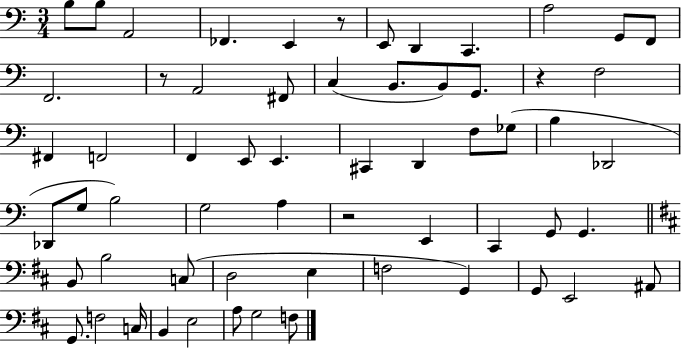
{
  \clef bass
  \numericTimeSignature
  \time 3/4
  \key c \major
  b8 b8 a,2 | fes,4. e,4 r8 | e,8 d,4 c,4. | a2 g,8 f,8 | \break f,2. | r8 a,2 fis,8 | c4( b,8. b,8) g,8. | r4 f2 | \break fis,4 f,2 | f,4 e,8 e,4. | cis,4 d,4 f8 ges8( | b4 des,2 | \break des,8 g8 b2) | g2 a4 | r2 e,4 | c,4 g,8 g,4. | \break \bar "||" \break \key b \minor b,8 b2 c8( | d2 e4 | f2 g,4) | g,8 e,2 ais,8 | \break g,8. f2 c16 | b,4 e2 | a8 g2 f8 | \bar "|."
}